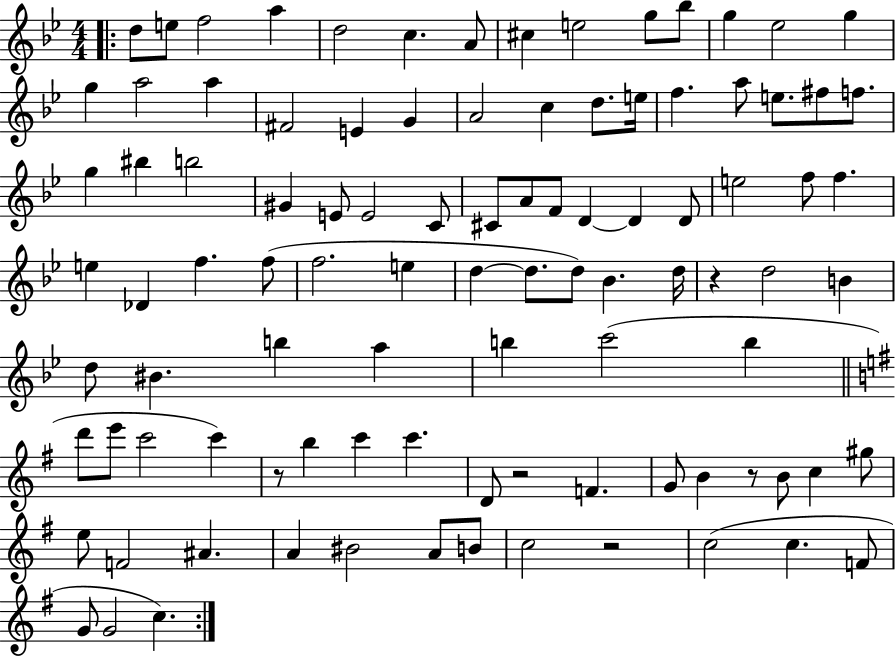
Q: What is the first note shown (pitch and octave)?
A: D5